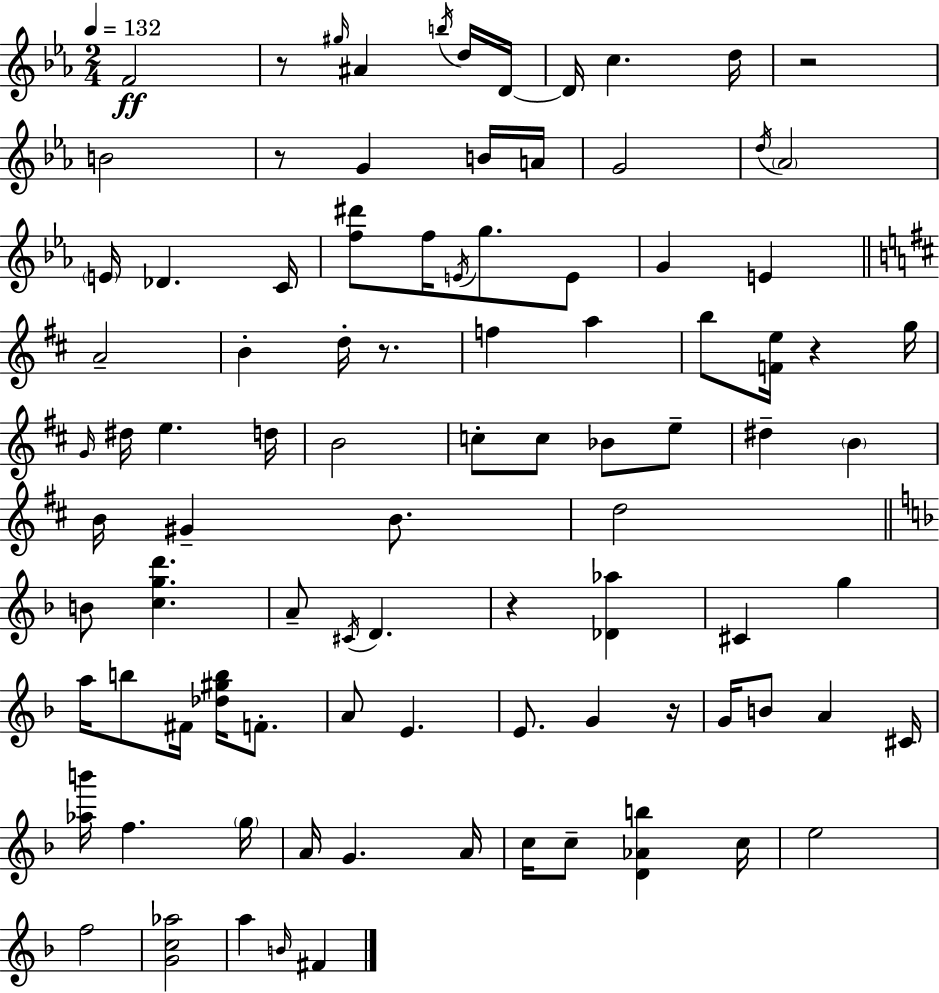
X:1
T:
M:2/4
L:1/8
Q:1/4=132
K:Cm
!ff!F4 | z {^g/2} ^A2 {/=b/2} d/2 D/2- | D/2 c3 d/2 | z4 |
=B4 | z G2 =B/2 =A/2 | G4 | {/d/2} A4 |
=E/2 _D3 C/2 | [f^d'] f/2 {/=E/2} g3/2 =E | G2 =E2 ||
K:D
!tenuto!A4 | .B2 .d/2 z3/2 | =f2 a2 | b [=Fe]/2 z2 g/2 |
{G/2} ^d/2 e3 =d/2 | B4 | .=c =c _B !tenuto!e | !tenuto!^d2 B2 |
B/2 !tenuto!^G2 B3/2 | d4 ||
K:F
=B [cgd']3 | !tenuto!A {/^C/2} D3 | z2 [_D_a]2 | ^C2 g2 |
a/2 =b ^F/2 [_d^g=b]/2 .=F3/2 | A E3 | E3/2 G2 z/2 | G/2 =B A2 ^C/2 |
[_a=b']/2 f3 g/2 | A/2 G3 A/2 | c/2 !tenuto!c [D_A=b]2 c/2 | e4 |
f4 | [Gc_a]4 | a2 {=B/2} ^F2 |]